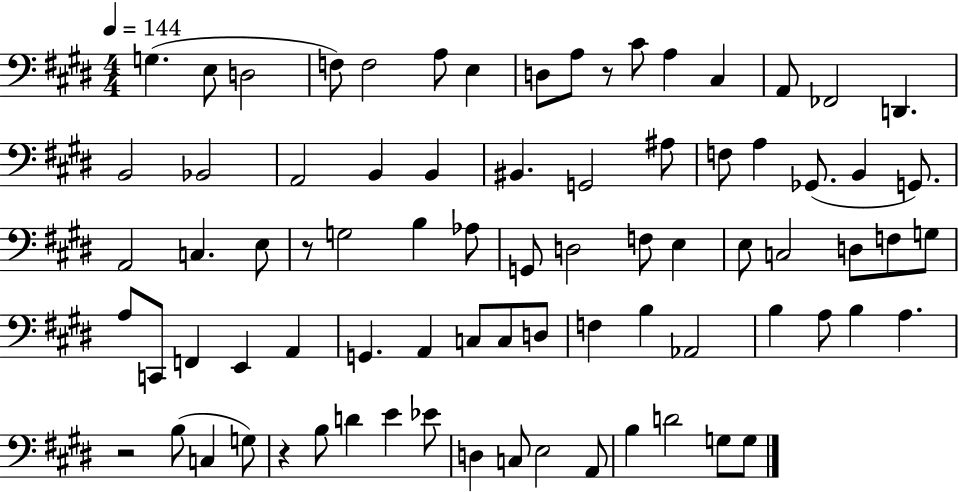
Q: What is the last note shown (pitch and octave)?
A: G3